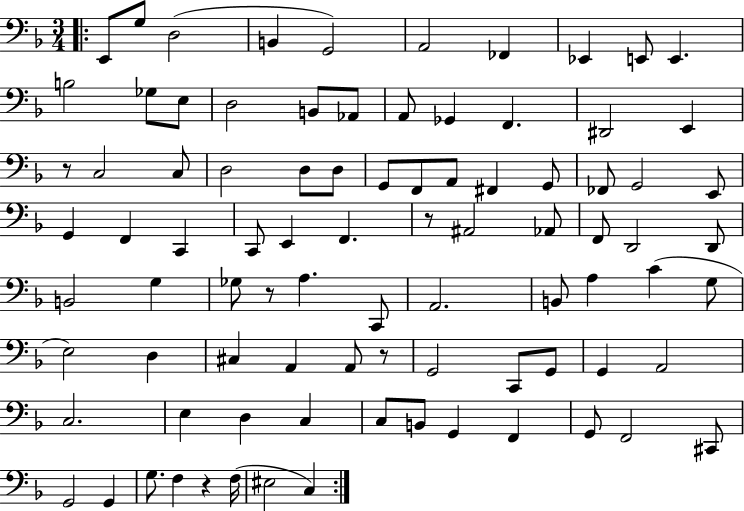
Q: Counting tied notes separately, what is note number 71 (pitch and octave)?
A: B2